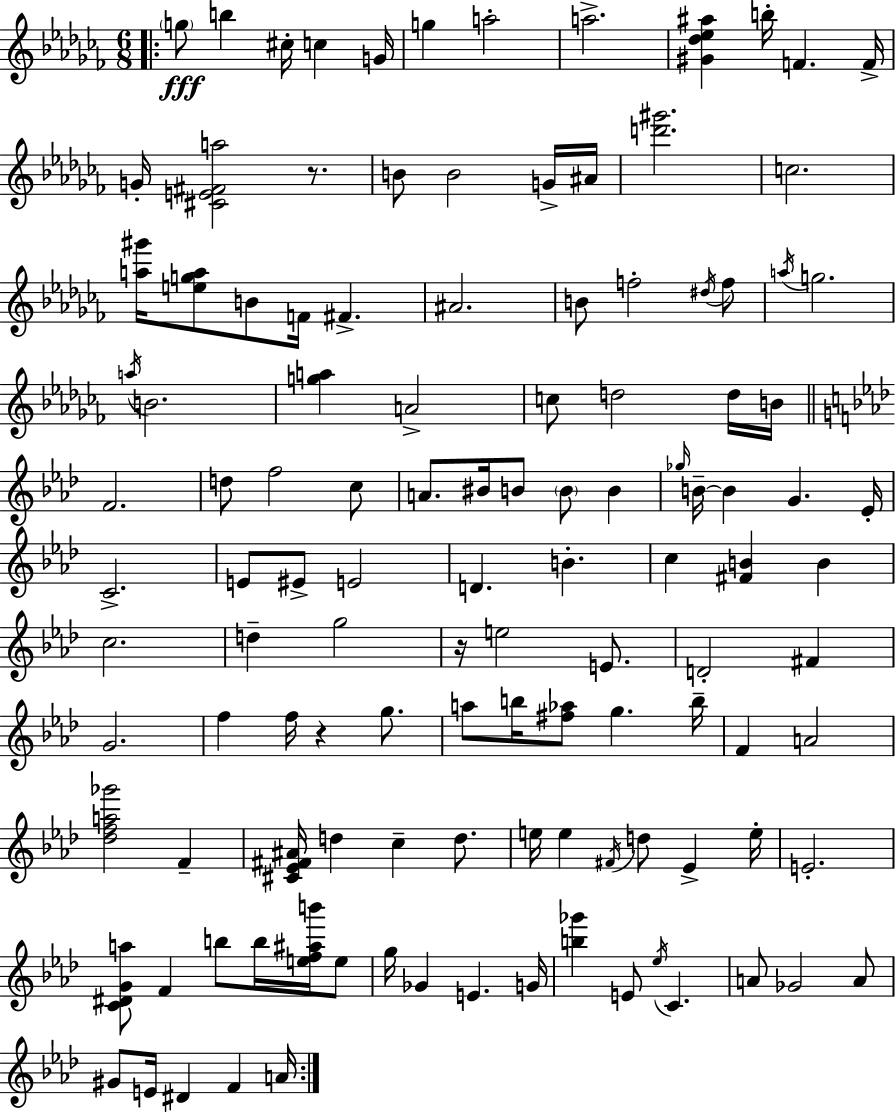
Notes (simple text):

G5/e B5/q C#5/s C5/q G4/s G5/q A5/h A5/h. [G#4,Db5,Eb5,A#5]/q B5/s F4/q. F4/s G4/s [C#4,E4,F#4,A5]/h R/e. B4/e B4/h G4/s A#4/s [D6,G#6]/h. C5/h. [A5,G#6]/s [E5,G5,A5]/e B4/e F4/s F#4/q. A#4/h. B4/e F5/h {D#5/s} F5/e {A5/s} G5/h. {A5/s} B4/h. [G5,A5]/q A4/h C5/e D5/h D5/s B4/s F4/h. D5/e F5/h C5/e A4/e. B#4/s B4/e B4/e B4/q {Gb5/s} B4/s B4/q G4/q. Eb4/s C4/h. E4/e E#4/e E4/h D4/q. B4/q. C5/q [F#4,B4]/q B4/q C5/h. D5/q G5/h R/s E5/h E4/e. D4/h F#4/q G4/h. F5/q F5/s R/q G5/e. A5/e B5/s [F#5,Ab5]/e G5/q. B5/s F4/q A4/h [Db5,F5,A5,Gb6]/h F4/q [C#4,Eb4,F#4,A#4]/s D5/q C5/q D5/e. E5/s E5/q {F#4/s} D5/e Eb4/q E5/s E4/h. [C4,D#4,G4,A5]/e F4/q B5/e B5/s [E5,F5,A#5,B6]/s E5/e G5/s Gb4/q E4/q. G4/s [B5,Gb6]/q E4/e {Eb5/s} C4/q. A4/e Gb4/h A4/e G#4/e E4/s D#4/q F4/q A4/s